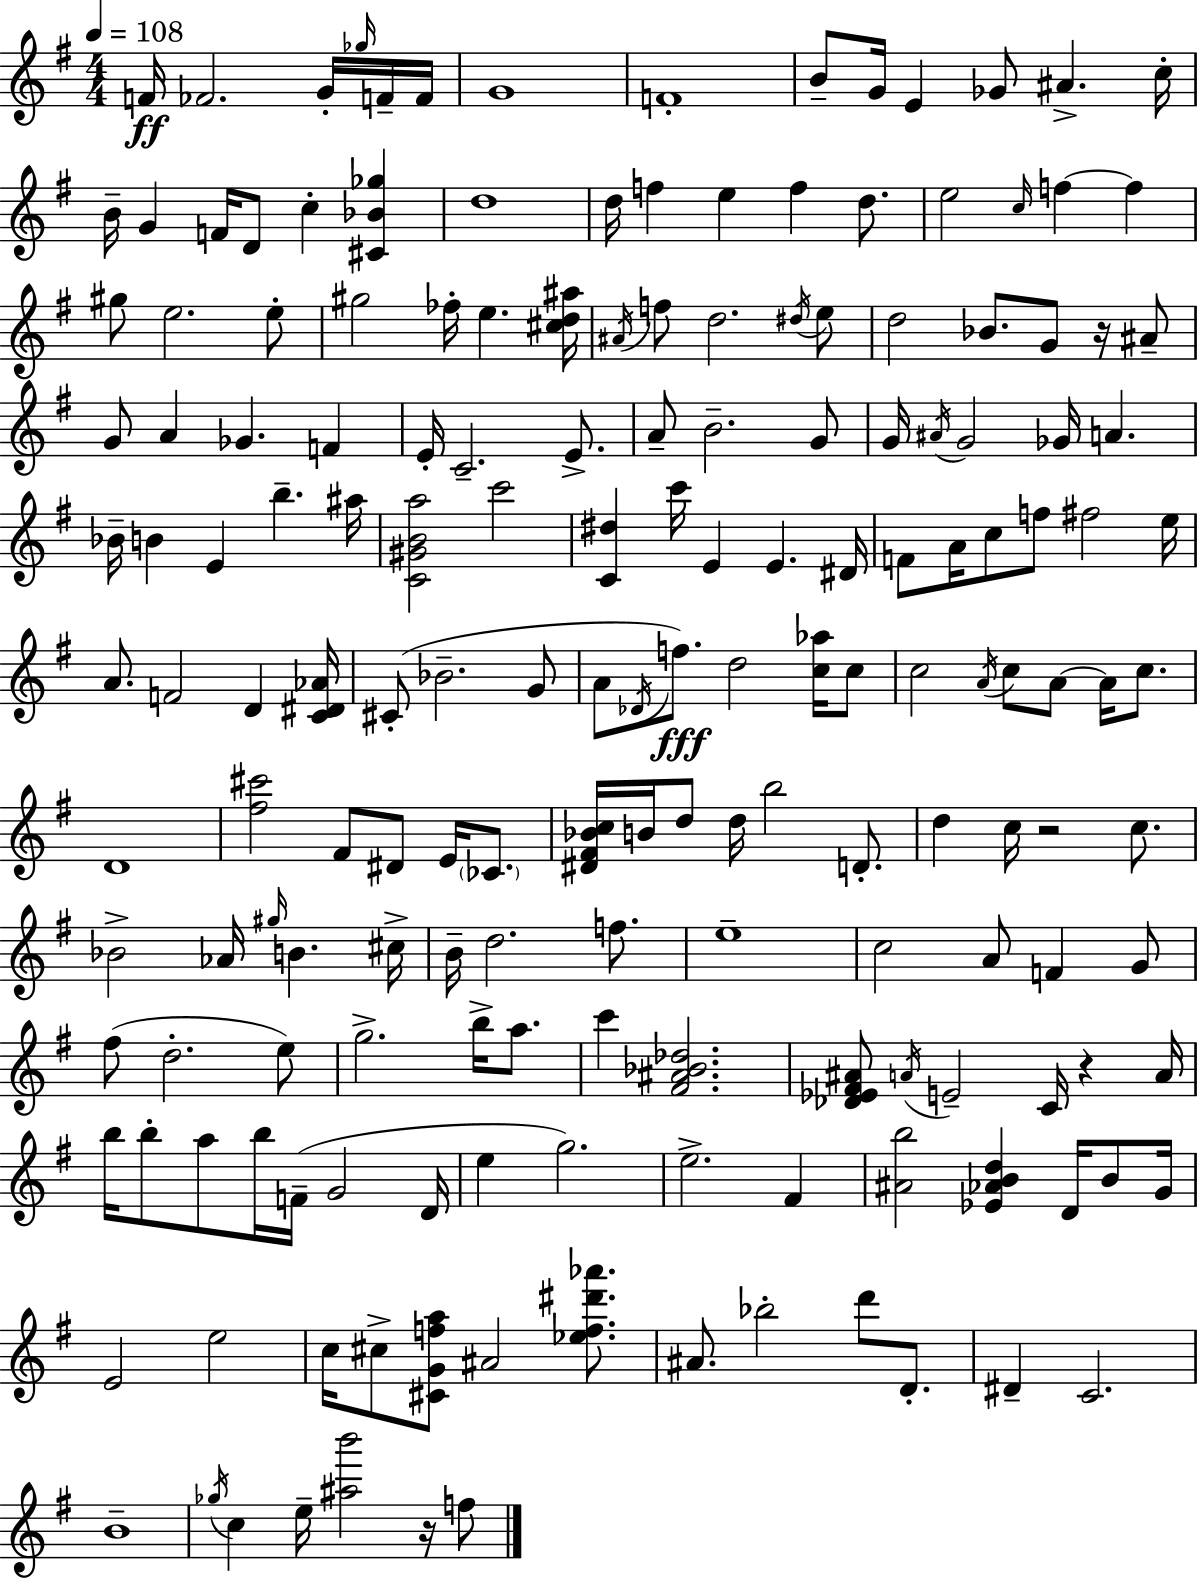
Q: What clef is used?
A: treble